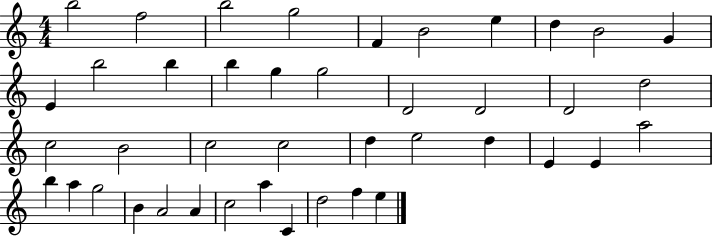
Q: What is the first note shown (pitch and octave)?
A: B5